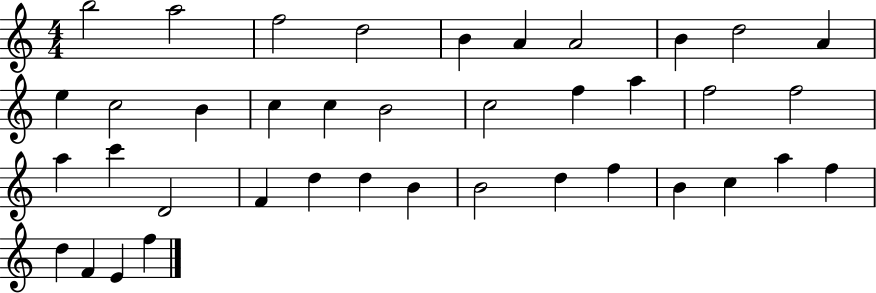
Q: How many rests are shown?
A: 0